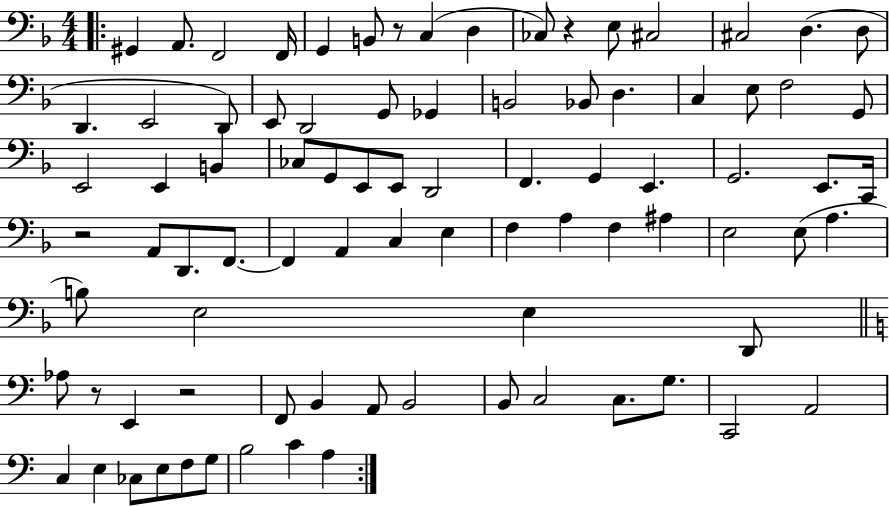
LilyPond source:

{
  \clef bass
  \numericTimeSignature
  \time 4/4
  \key f \major
  \repeat volta 2 { \bar ".|:" gis,4 a,8. f,2 f,16 | g,4 b,8 r8 c4( d4 | ces8) r4 e8 cis2 | cis2 d4.( d8 | \break d,4. e,2 d,8) | e,8 d,2 g,8 ges,4 | b,2 bes,8 d4. | c4 e8 f2 g,8 | \break e,2 e,4 b,4 | ces8 g,8 e,8 e,8 d,2 | f,4. g,4 e,4. | g,2. e,8. c,16 | \break r2 a,8 d,8. f,8.~ | f,4 a,4 c4 e4 | f4 a4 f4 ais4 | e2 e8( a4. | \break b8) e2 e4 d,8 | \bar "||" \break \key c \major aes8 r8 e,4 r2 | f,8 b,4 a,8 b,2 | b,8 c2 c8. g8. | c,2 a,2 | \break c4 e4 ces8 e8 f8 g8 | b2 c'4 a4 | }
}